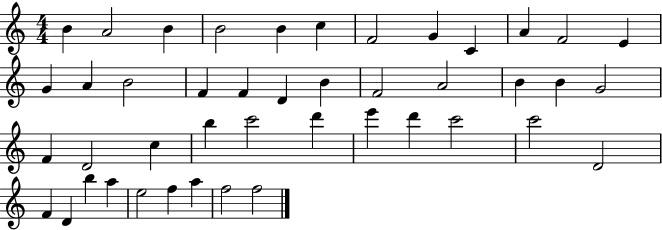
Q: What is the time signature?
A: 4/4